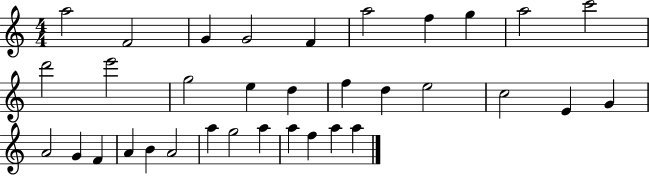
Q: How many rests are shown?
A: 0